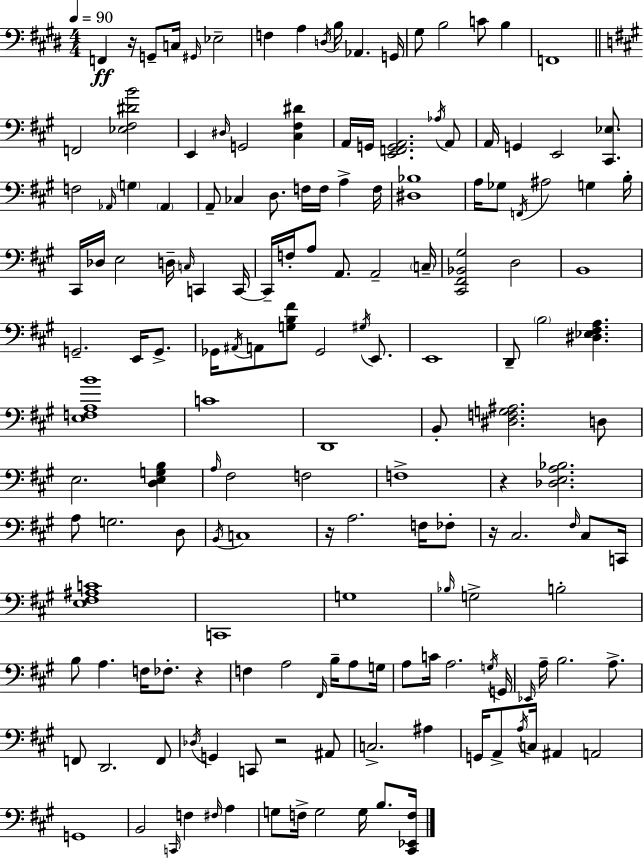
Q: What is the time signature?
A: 4/4